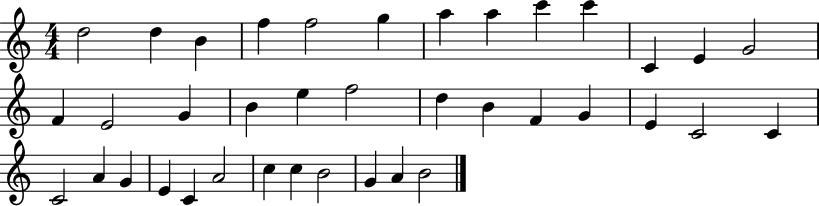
X:1
T:
M:4/4
L:1/8
K:C
d4 d2 B2 | f2 f4 g2 | a2 a2 c'2 c'2 | C2 E2 G4 |
F2 E4 G2 | B2 e2 f4 | d2 B2 F2 G2 | E2 C4 C2 |
C4 A2 G2 | E2 C2 A4 | c2 c2 B4 | G2 A2 B4 |]